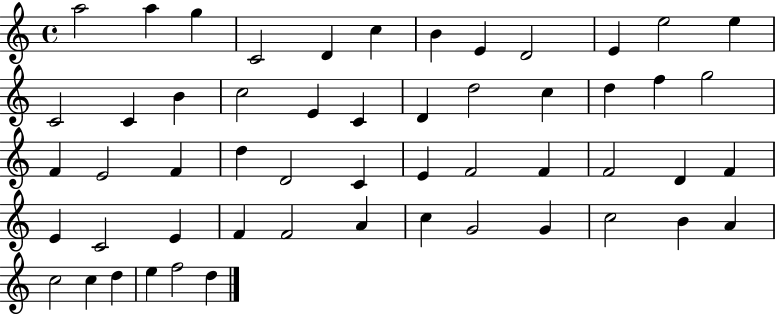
X:1
T:
M:C
L:1/8
K:C
a4 a2 g2 | C4 D2 c2 | B2 E2 D4 | E2 e4 e2 |
C4 C2 B2 | c4 E2 C2 | D2 d4 c2 | d2 f2 g4 |
F2 E4 F2 | d2 D4 C2 | E2 F4 F2 | F4 D2 F2 |
E2 C4 E2 | F2 F4 A2 | c2 G4 G2 | c4 B2 A2 |
c4 c2 d2 | e2 f4 d2 |]